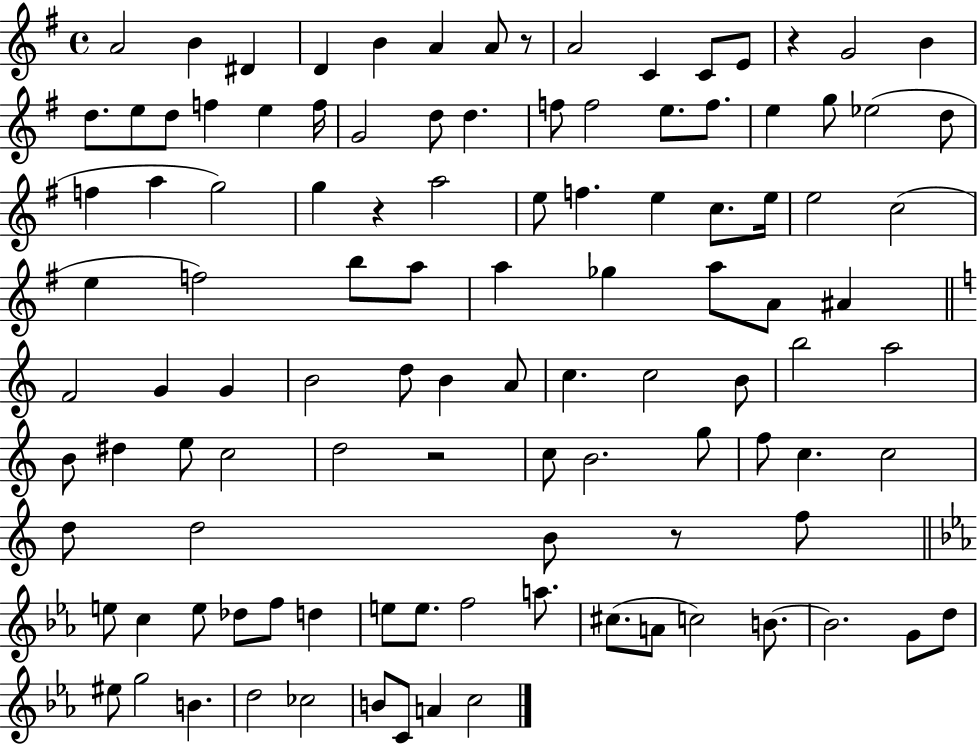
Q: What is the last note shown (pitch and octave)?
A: C5